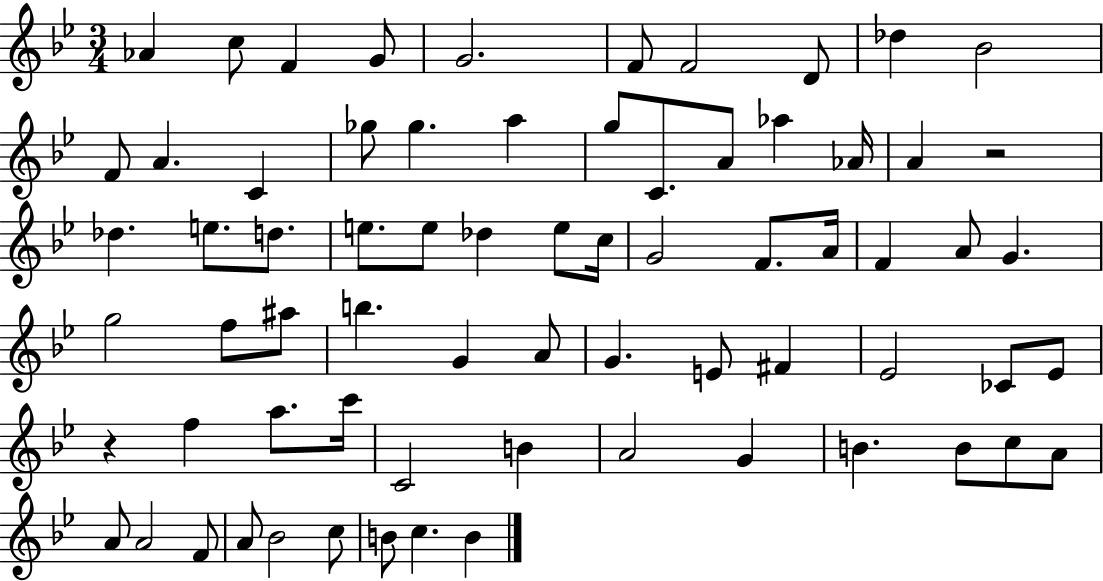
Ab4/q C5/e F4/q G4/e G4/h. F4/e F4/h D4/e Db5/q Bb4/h F4/e A4/q. C4/q Gb5/e Gb5/q. A5/q G5/e C4/e. A4/e Ab5/q Ab4/s A4/q R/h Db5/q. E5/e. D5/e. E5/e. E5/e Db5/q E5/e C5/s G4/h F4/e. A4/s F4/q A4/e G4/q. G5/h F5/e A#5/e B5/q. G4/q A4/e G4/q. E4/e F#4/q Eb4/h Cb4/e Eb4/e R/q F5/q A5/e. C6/s C4/h B4/q A4/h G4/q B4/q. B4/e C5/e A4/e A4/e A4/h F4/e A4/e Bb4/h C5/e B4/e C5/q. B4/q